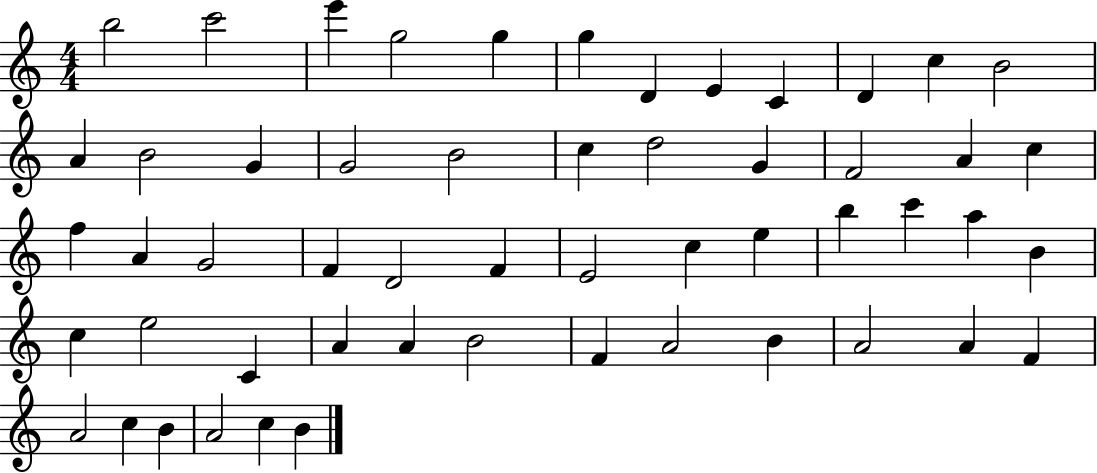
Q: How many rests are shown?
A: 0